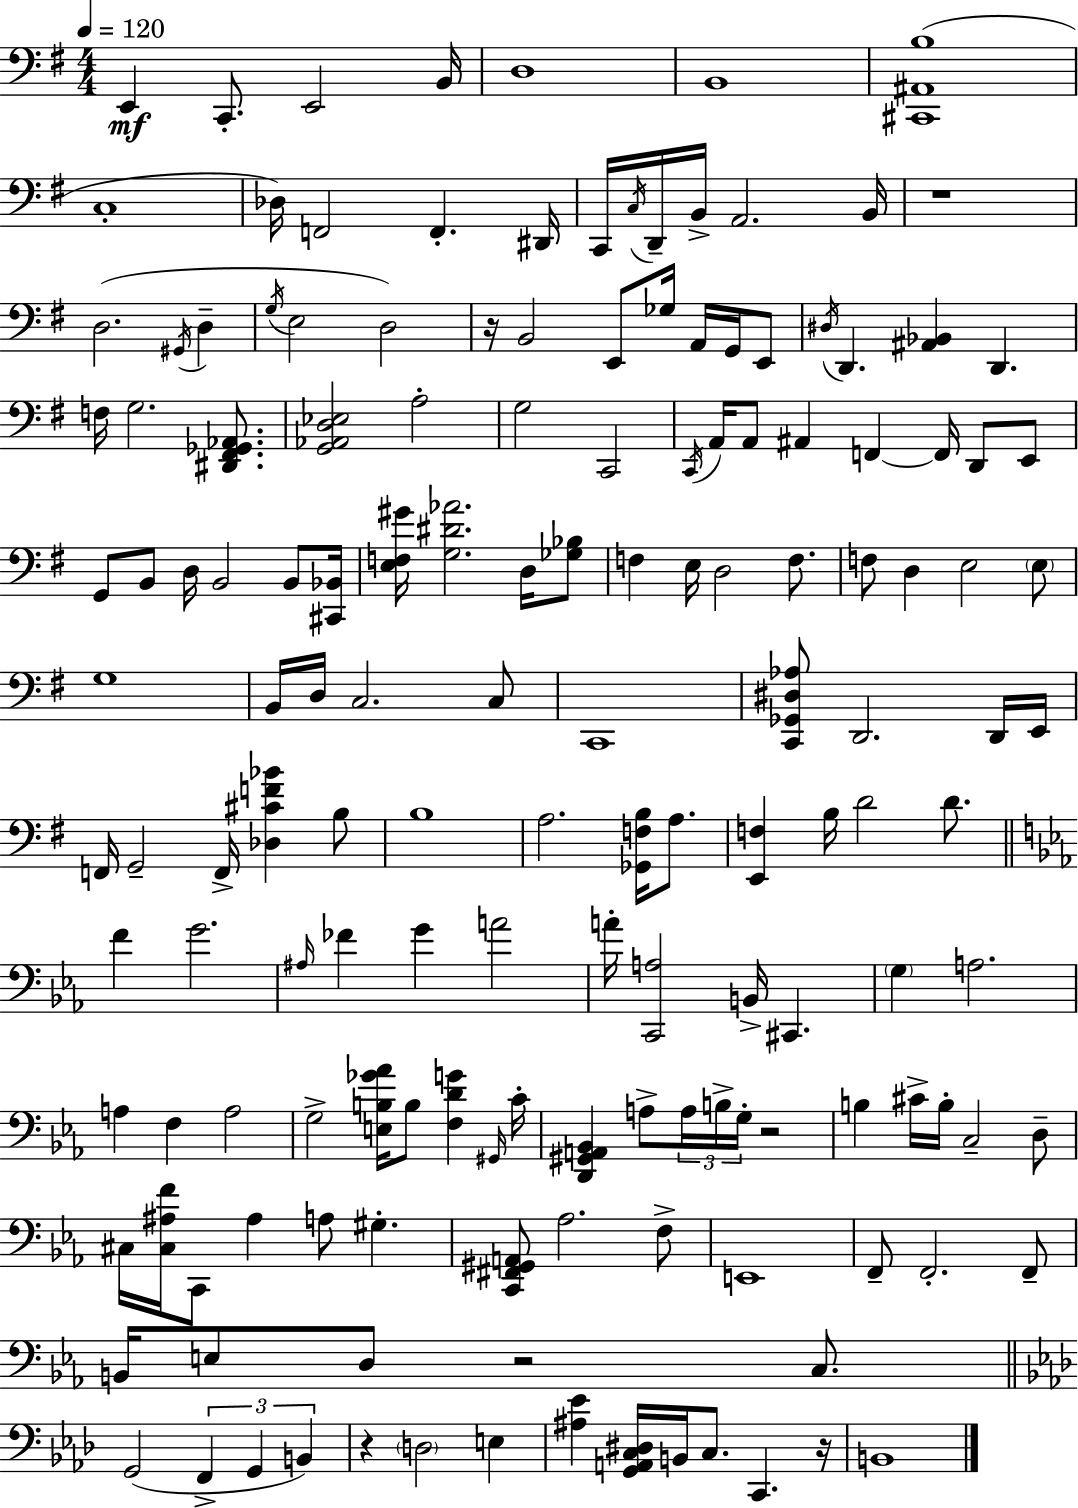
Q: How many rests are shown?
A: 6